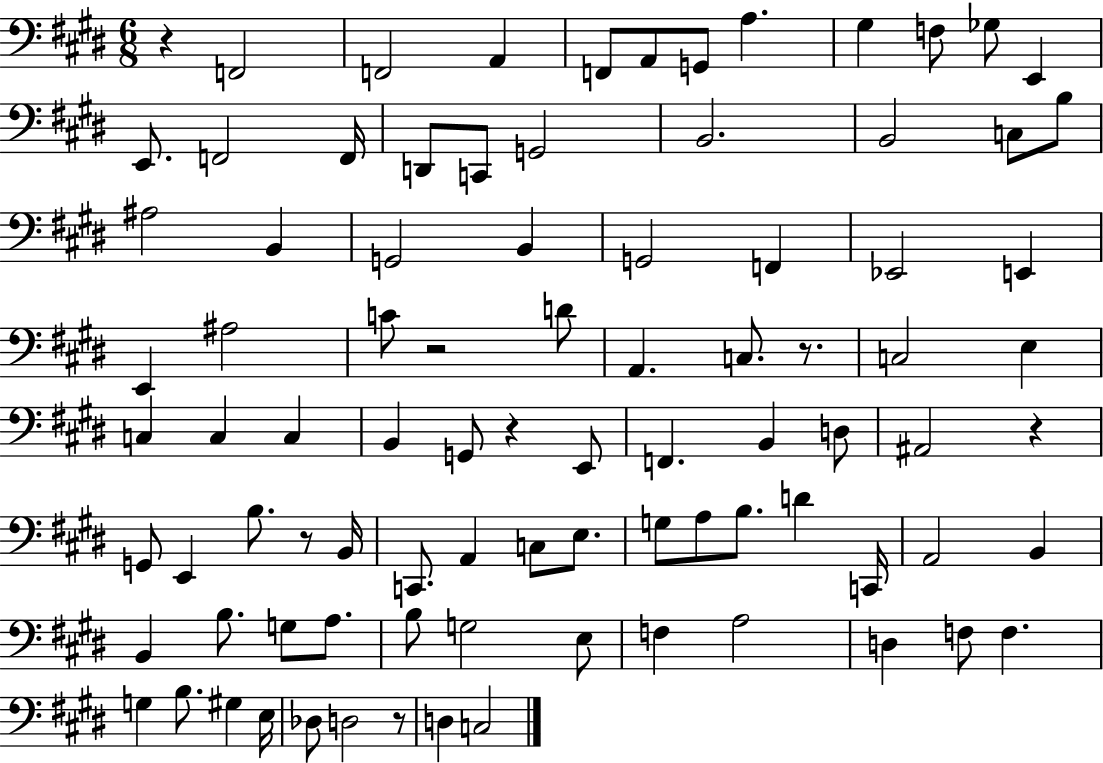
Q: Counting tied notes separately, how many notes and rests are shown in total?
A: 89